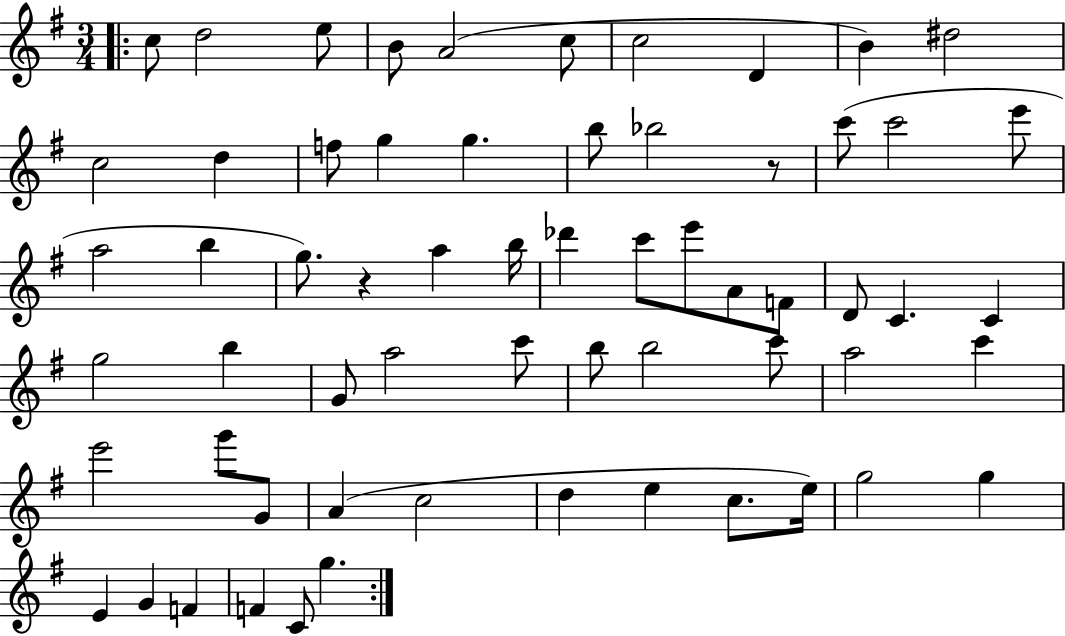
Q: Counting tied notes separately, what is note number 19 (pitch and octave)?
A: C6